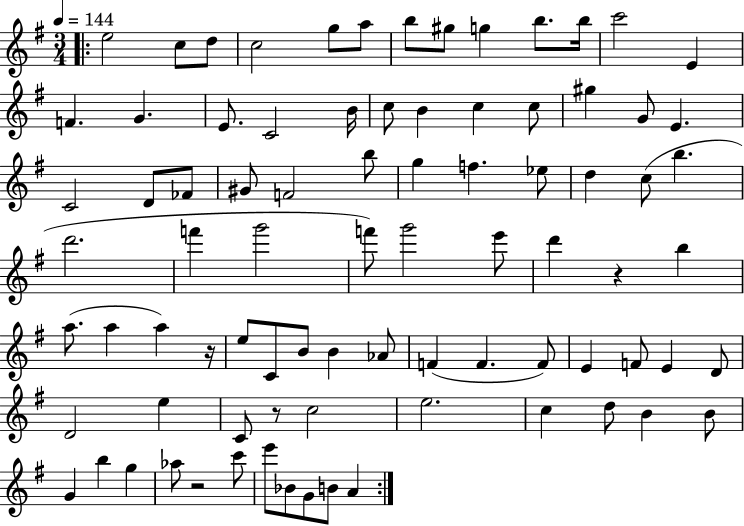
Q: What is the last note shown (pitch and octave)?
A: A4